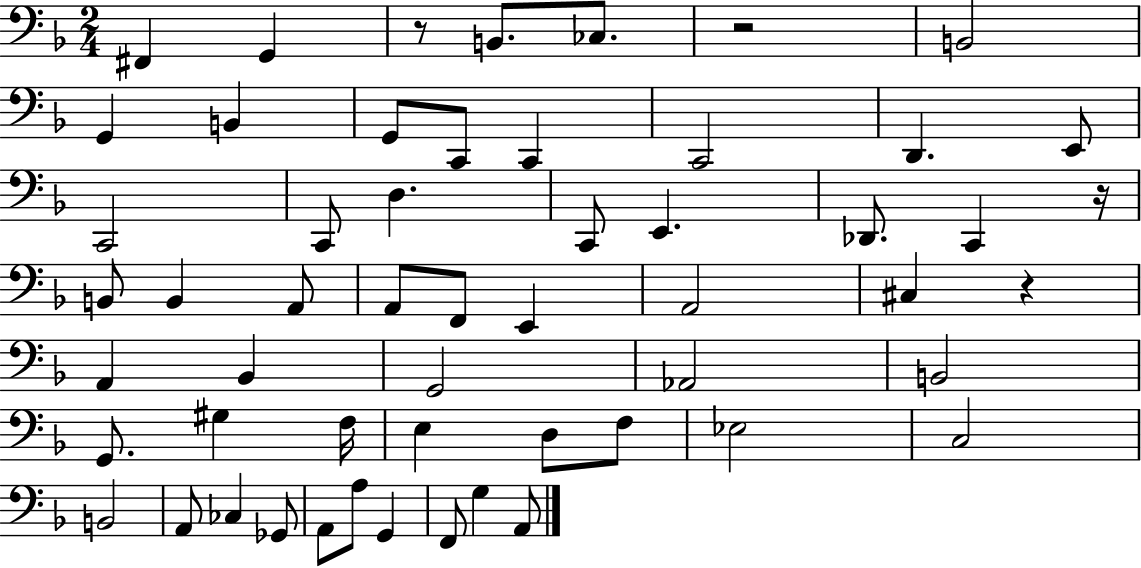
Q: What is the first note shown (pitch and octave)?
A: F#2